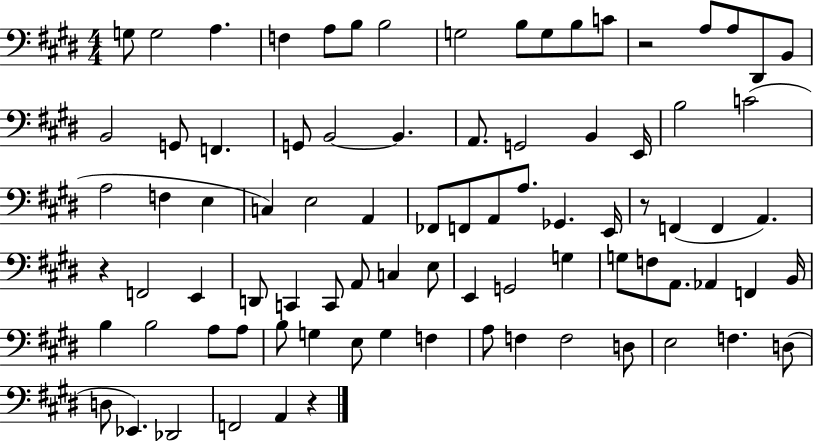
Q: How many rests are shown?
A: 4